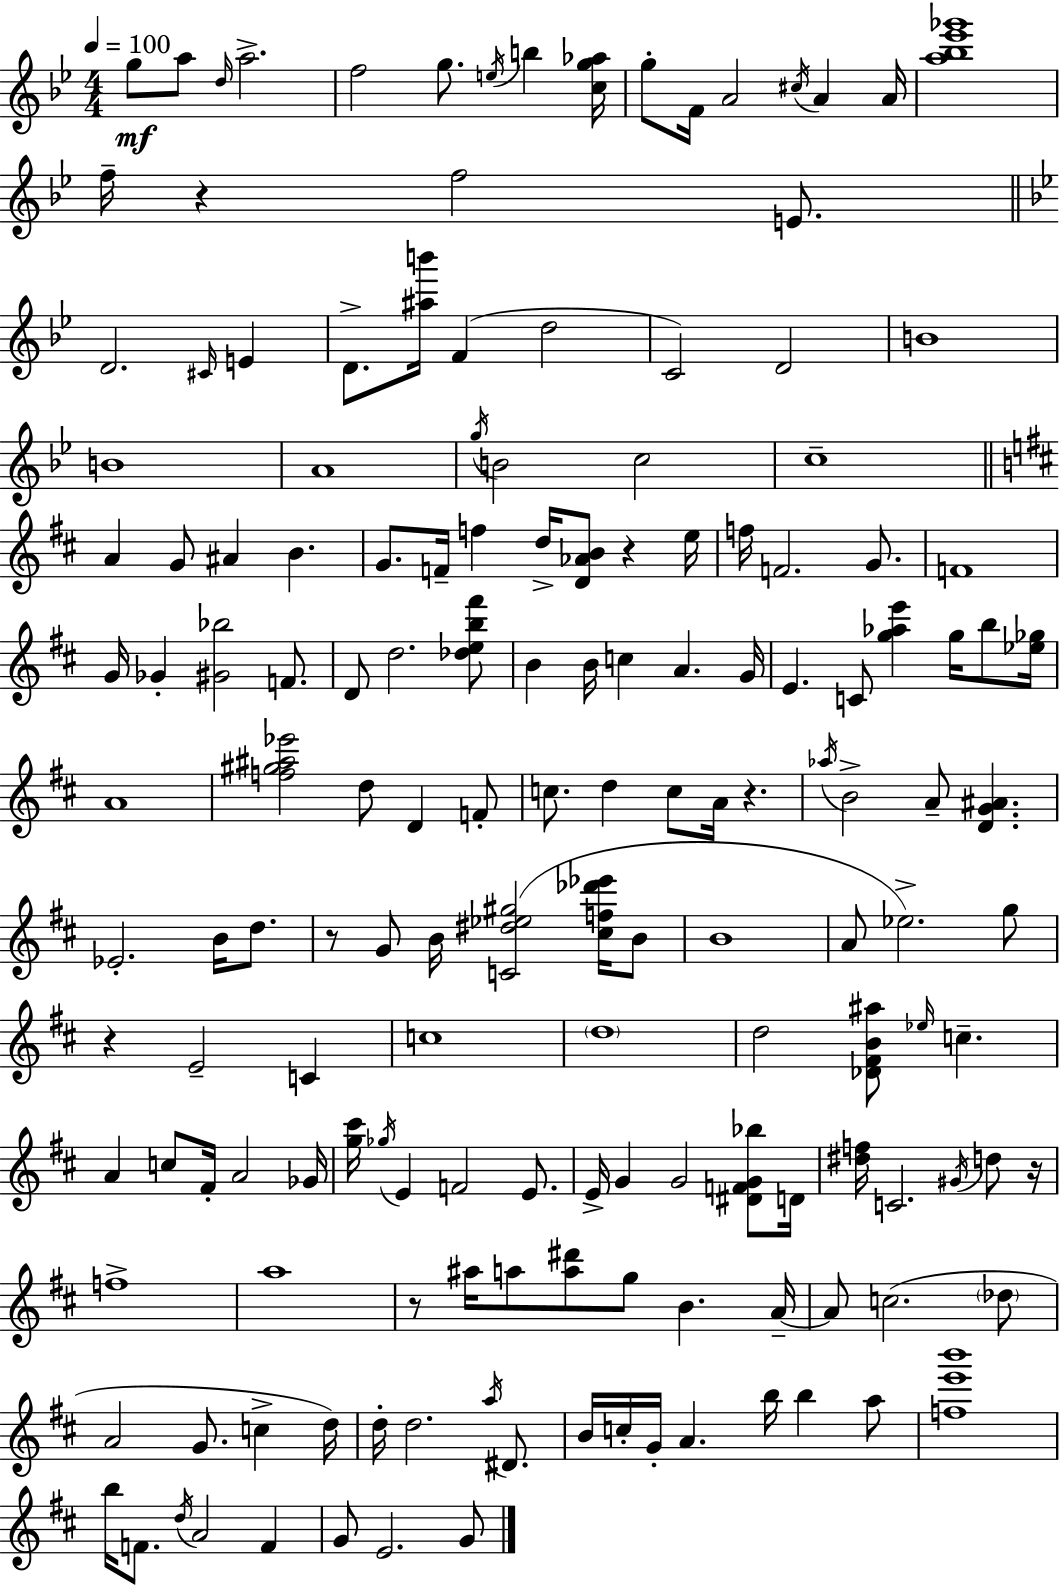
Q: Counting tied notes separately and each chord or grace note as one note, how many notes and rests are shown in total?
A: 161